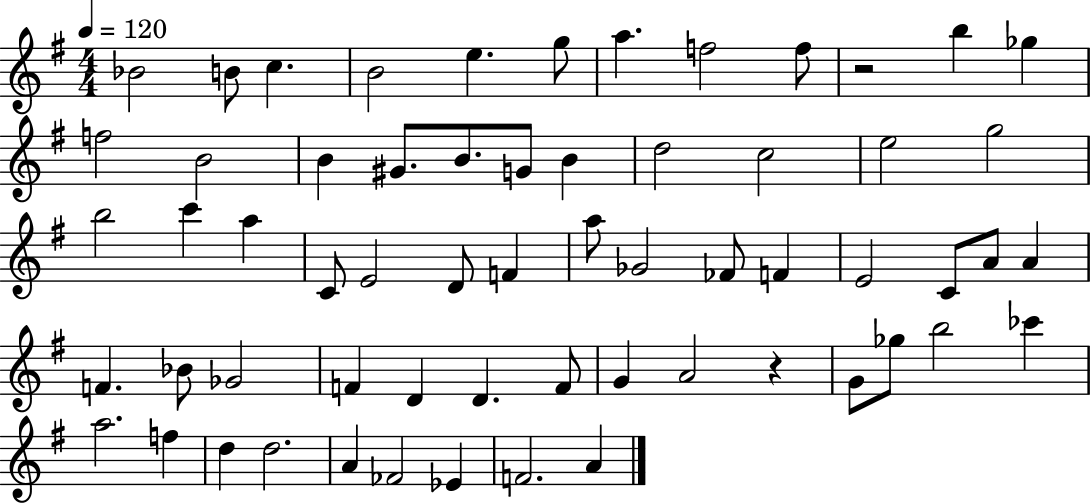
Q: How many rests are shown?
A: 2